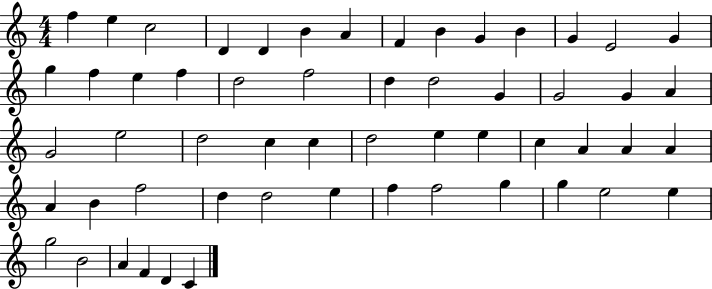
X:1
T:
M:4/4
L:1/8
K:C
f2 e2 c4 | D2 D2 B2 A2 | F2 B2 G2 B2 | G2 E4 G2 |
g2 f2 e2 f2 | d4 f4 | d2 d4 G2 | G4 G2 A2 |
G4 e4 | d4 c2 c2 | d4 e2 e2 | c2 A2 A2 A2 |
A2 B2 f4 | d2 d4 e2 | f2 f4 g2 | g2 e4 e2 |
g4 B4 | A2 F2 D2 C2 |]